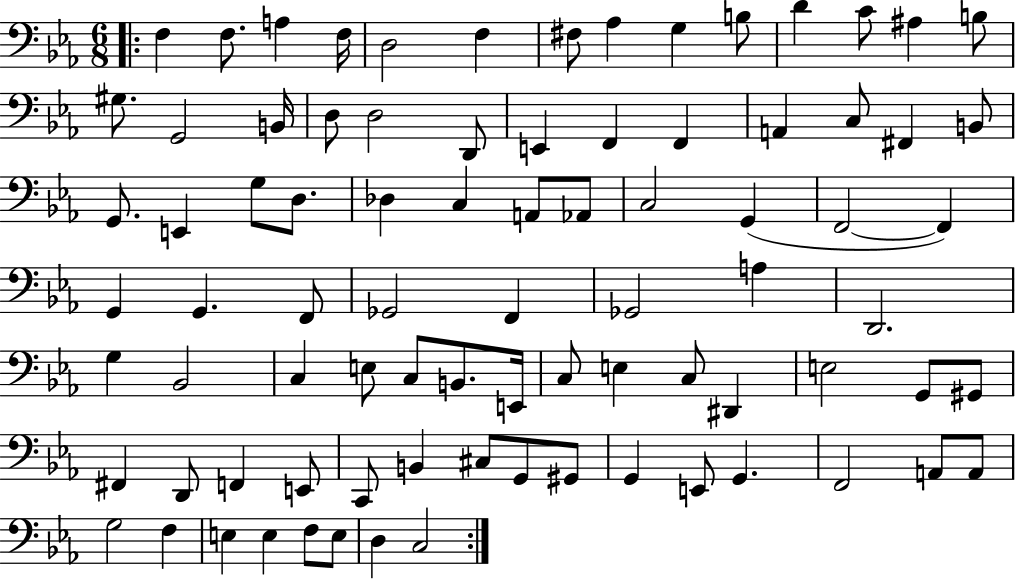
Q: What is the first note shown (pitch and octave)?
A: F3